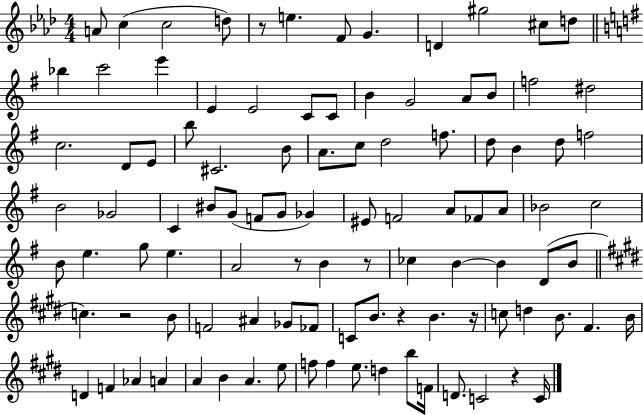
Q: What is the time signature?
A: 4/4